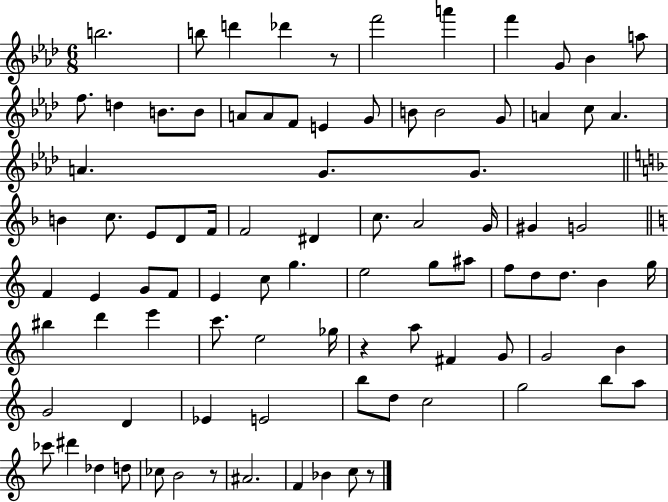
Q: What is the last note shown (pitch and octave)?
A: C5